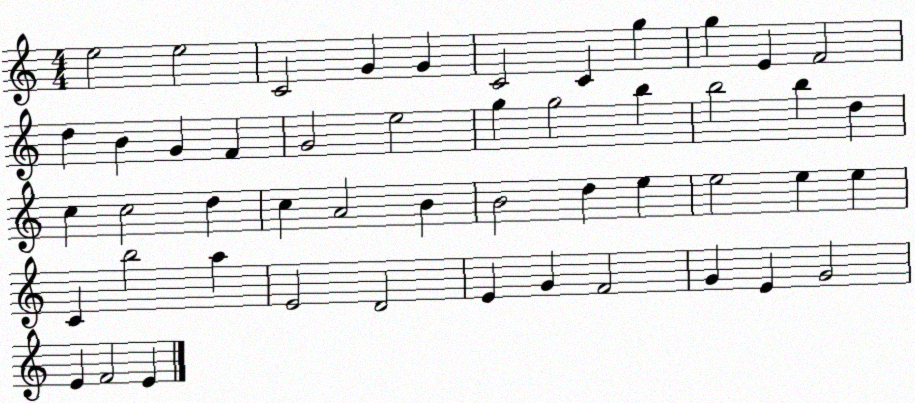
X:1
T:
M:4/4
L:1/8
K:C
e4 e4 | C4 G2 G2 | C4 C2 g2 | g2 E2 F4 |
d2 B2 G2 F2 | G4 e4 | g2 g4 b2 | b4 b2 d2 |
c2 c4 d2 | c2 A4 B2 | B4 d2 e2 | e4 e2 e2 |
C2 b4 a2 | E4 D4 | E2 G2 F4 | G2 E2 G4 |
E2 F4 E2 |]